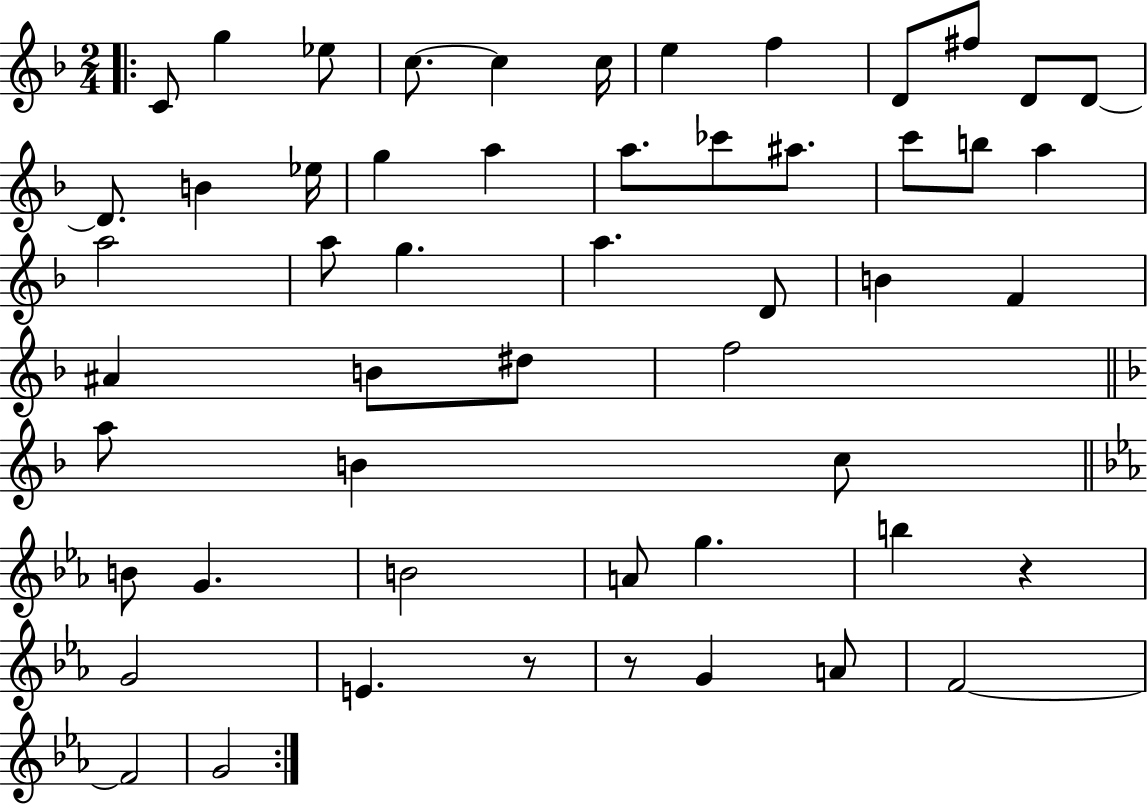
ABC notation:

X:1
T:
M:2/4
L:1/8
K:F
|: C g2 _e | c3/2- c2 c/2 | e2 f2 | D ^f D D- |
D3/2 =B2 _e/2 | g2 a2 | a3/2 _c' ^a3/2 | c' =b a2 |
a4 | a g3 | a3 D | =B2 F2 |
^A2 =B ^d | f4 ||
K:Dm
a =B2 c ||
K:Cm
=B G3 | =B4 | =A g3 | =b2 z2 |
G4 | =E3 z | z G2 =A | F4- |
F4 | G4 :|